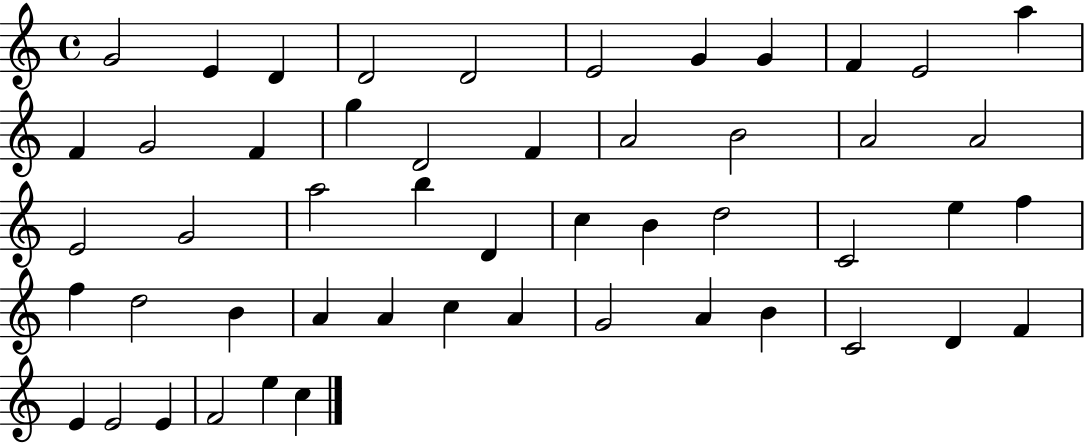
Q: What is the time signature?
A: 4/4